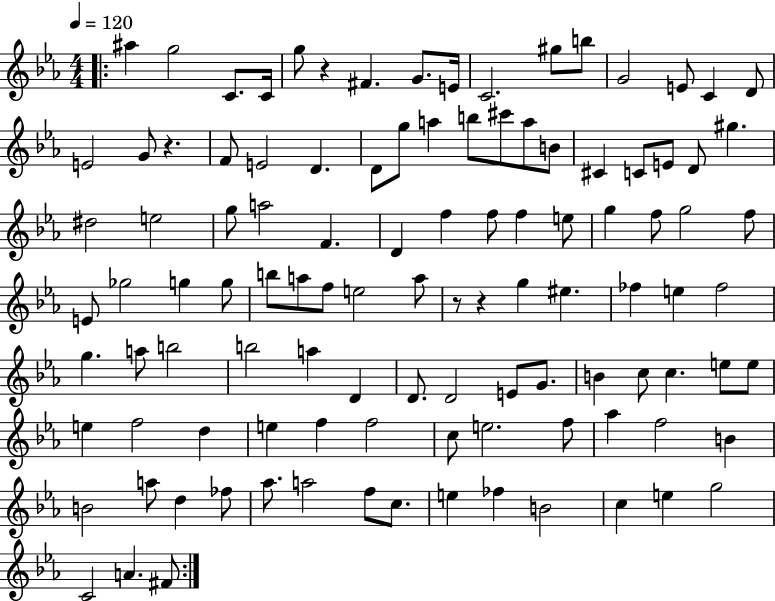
A#5/q G5/h C4/e. C4/s G5/e R/q F#4/q. G4/e. E4/s C4/h. G#5/e B5/e G4/h E4/e C4/q D4/e E4/h G4/e R/q. F4/e E4/h D4/q. D4/e G5/e A5/q B5/e C#6/e A5/e B4/e C#4/q C4/e E4/e D4/e G#5/q. D#5/h E5/h G5/e A5/h F4/q. D4/q F5/q F5/e F5/q E5/e G5/q F5/e G5/h F5/e E4/e Gb5/h G5/q G5/e B5/e A5/e F5/e E5/h A5/e R/e R/q G5/q E#5/q. Fb5/q E5/q Fb5/h G5/q. A5/e B5/h B5/h A5/q D4/q D4/e. D4/h E4/e G4/e. B4/q C5/e C5/q. E5/e E5/e E5/q F5/h D5/q E5/q F5/q F5/h C5/e E5/h. F5/e Ab5/q F5/h B4/q B4/h A5/e D5/q Fb5/e Ab5/e. A5/h F5/e C5/e. E5/q Fb5/q B4/h C5/q E5/q G5/h C4/h A4/q. F#4/e